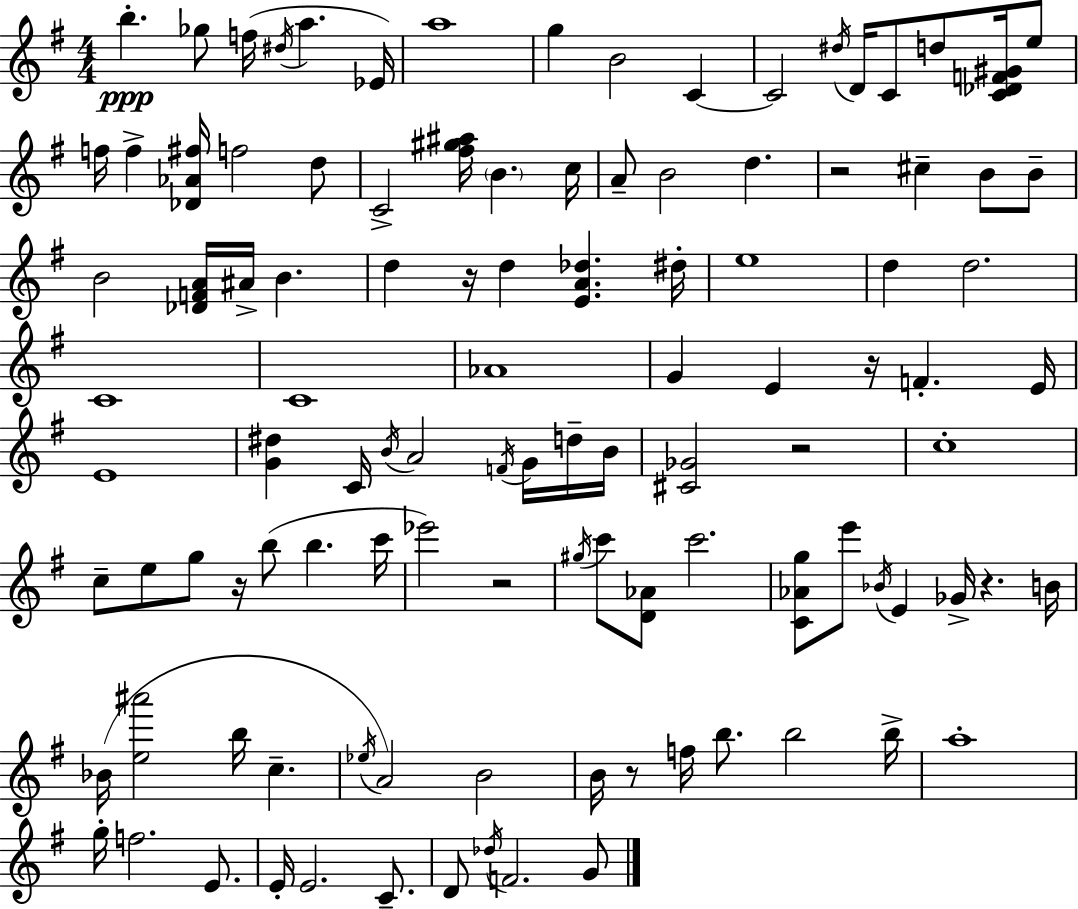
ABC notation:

X:1
T:
M:4/4
L:1/8
K:G
!ppp!.b3 _g (=f/2 {/^d/2} a3 _E/2) | a8 | g2 B4 C2- | C4 {/^d/2} =D/2 C =d [C_D=F^G]/2 e |
=f/2 !accent!=f2 [_D_A^f]/2 =f4 =d | !accent!C4 [f^g^a]/2 B3 c/2 | !tenuto!A B4 d3 | z4 !tenuto!^c2 B !tenuto!B |
B4 [_D=FA]/2 !accent!^A/2 B3 | d2 z/2 d2 [EA_d]3 .^d/2 | e8 | d2 d6 |
C8 | C8 | _A8 | G2 E2 z/2 .=F3 E/2 |
E8 | [G^d]2 C/2 {/B/2} A4 {/=F/2} G/2 !tenuto!=d/2 B/2 | [^C_G]4 z4 | .c8 |
!tenuto!c e g z/2 (b b3 c'/2 | _e'4) z4 | {/^g/2} c' [D_A] c'6 | [C_Ag] e' {/_B/2} E2 !accent!_G/2 z3 =B/2 |
(_B/2 [e^a']4 =b/2 !tenuto!c3 | {/_e/2} A4) B4 | B/2 z =f/2 b3/2 b4 !accent!b/2 | .a8 |
.g/2 =f6 E3/2 | .E/2 E6 !tenuto!C3/2 | D {/_d/2} =F6 G |]